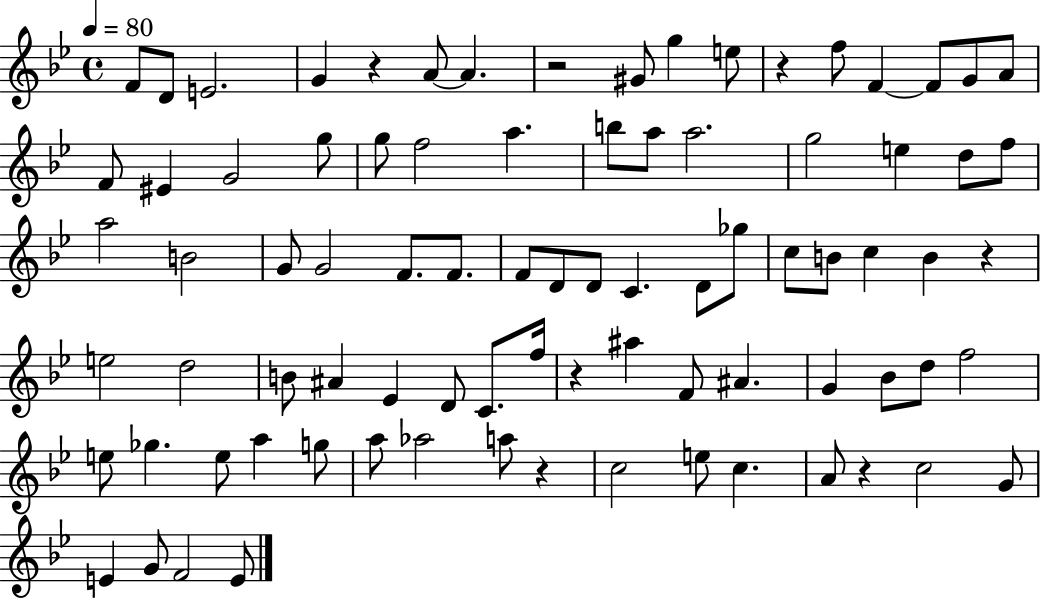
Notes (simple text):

F4/e D4/e E4/h. G4/q R/q A4/e A4/q. R/h G#4/e G5/q E5/e R/q F5/e F4/q F4/e G4/e A4/e F4/e E#4/q G4/h G5/e G5/e F5/h A5/q. B5/e A5/e A5/h. G5/h E5/q D5/e F5/e A5/h B4/h G4/e G4/h F4/e. F4/e. F4/e D4/e D4/e C4/q. D4/e Gb5/e C5/e B4/e C5/q B4/q R/q E5/h D5/h B4/e A#4/q Eb4/q D4/e C4/e. F5/s R/q A#5/q F4/e A#4/q. G4/q Bb4/e D5/e F5/h E5/e Gb5/q. E5/e A5/q G5/e A5/e Ab5/h A5/e R/q C5/h E5/e C5/q. A4/e R/q C5/h G4/e E4/q G4/e F4/h E4/e